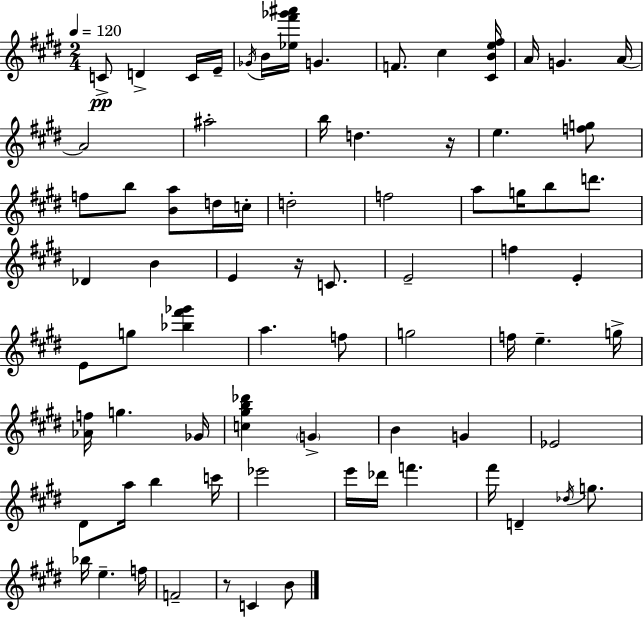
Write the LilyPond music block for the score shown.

{
  \clef treble
  \numericTimeSignature
  \time 2/4
  \key e \major
  \tempo 4 = 120
  c'8->\pp d'4-> c'16 e'16-- | \acciaccatura { ges'16 } b'16 <ees'' fis''' ges''' ais'''>16 g'4. | f'8. cis''4 <cis' b' e'' fis''>16 | a'16 g'4. a'16~ | \break a'2 | ais''2-. | b''16 d''4. r16 | e''4. <f'' g''>8 | \break f''8 b''8 <b' a''>8 d''16 c''16-. | d''2-. | f''2 | a''8 g''16 b''8 d'''8. | \break des'4 b'4 | e'4 r16 c'8. | e'2-- | f''4 e'4-. | \break e'8 g''8 <bes'' fis''' ges'''>4 | a''4. f''8 | g''2 | f''16 e''4.-- g''16-> | \break <aes' f''>16 g''4. ges'16 | <c'' gis'' b'' des'''>4 \parenthesize g'4-> | b'4 g'4 | ees'2 | \break dis'8 a''16 b''4 c'''16 | ees'''2 | e'''16 des'''16 f'''4. | fis'''16 d'4-- \acciaccatura { des''16 } g''8. | \break bes''16 e''4.-- f''16 | f'2-- | r8 c'4 b'8 | \bar "|."
}